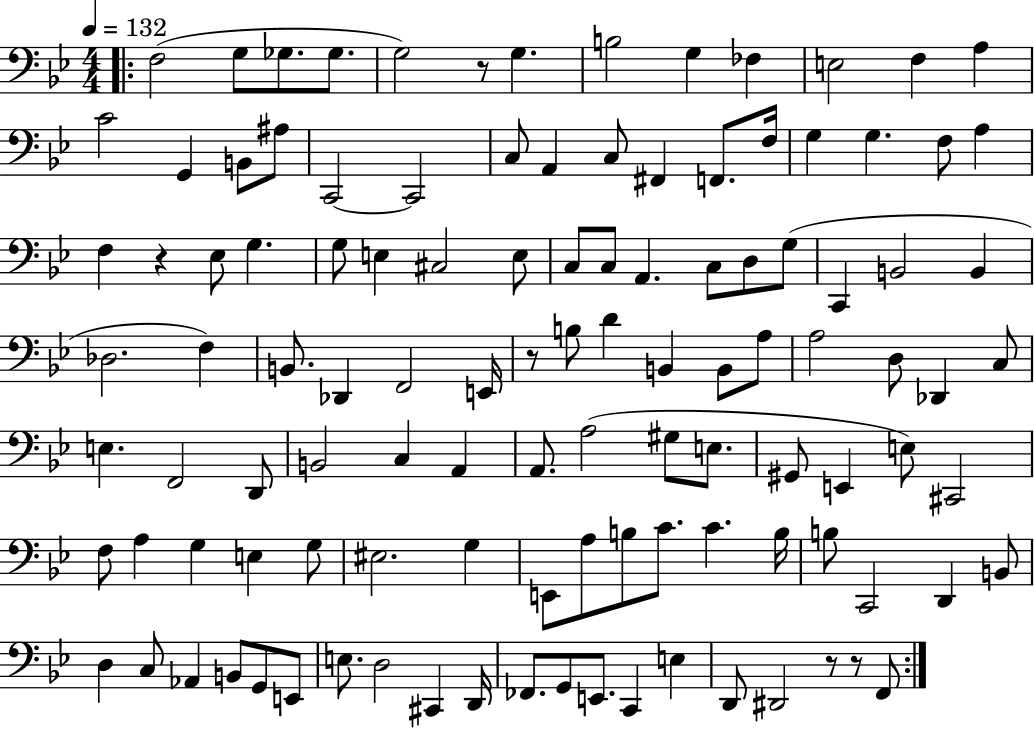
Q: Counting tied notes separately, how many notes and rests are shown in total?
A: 113